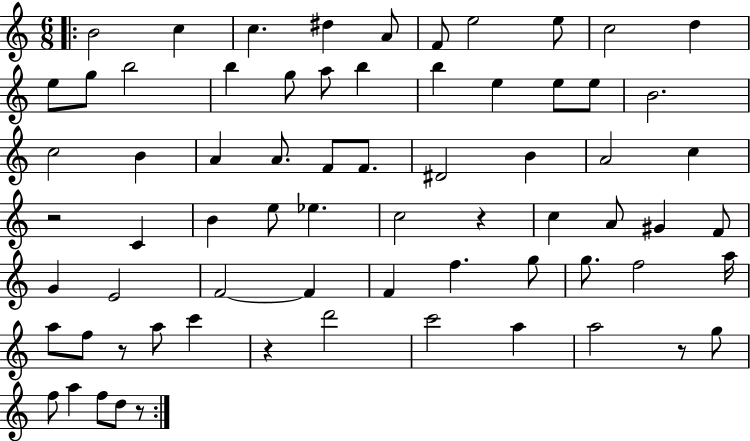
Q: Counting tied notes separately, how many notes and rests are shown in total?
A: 70